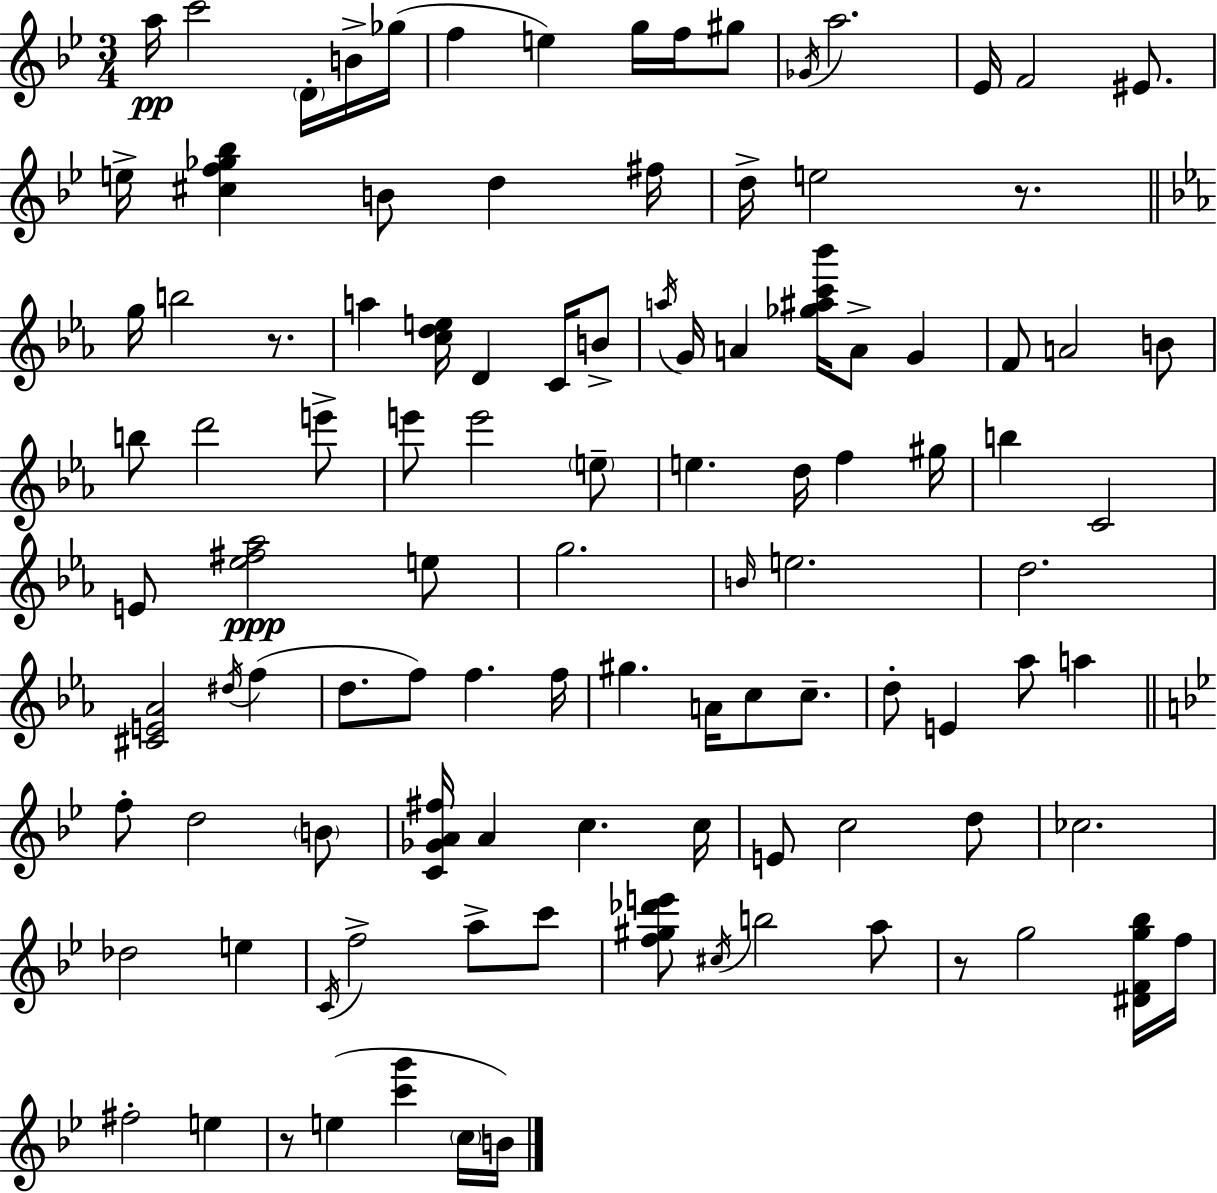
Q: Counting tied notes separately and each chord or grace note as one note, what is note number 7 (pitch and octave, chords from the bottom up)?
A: E5